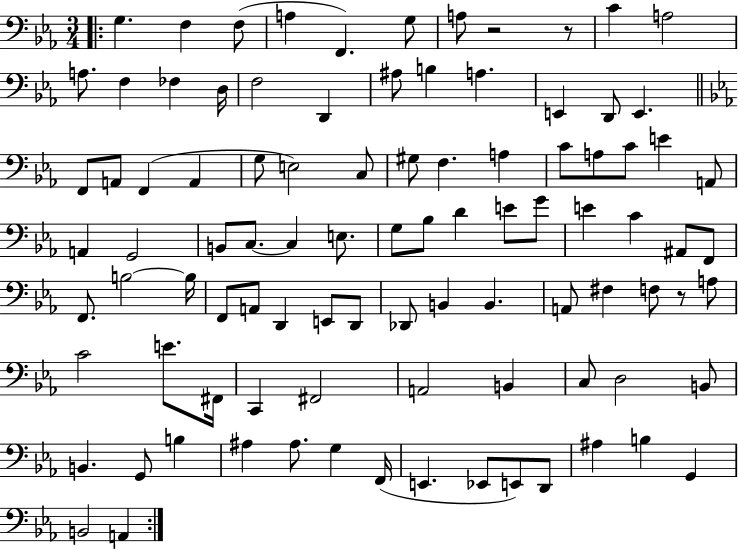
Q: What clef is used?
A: bass